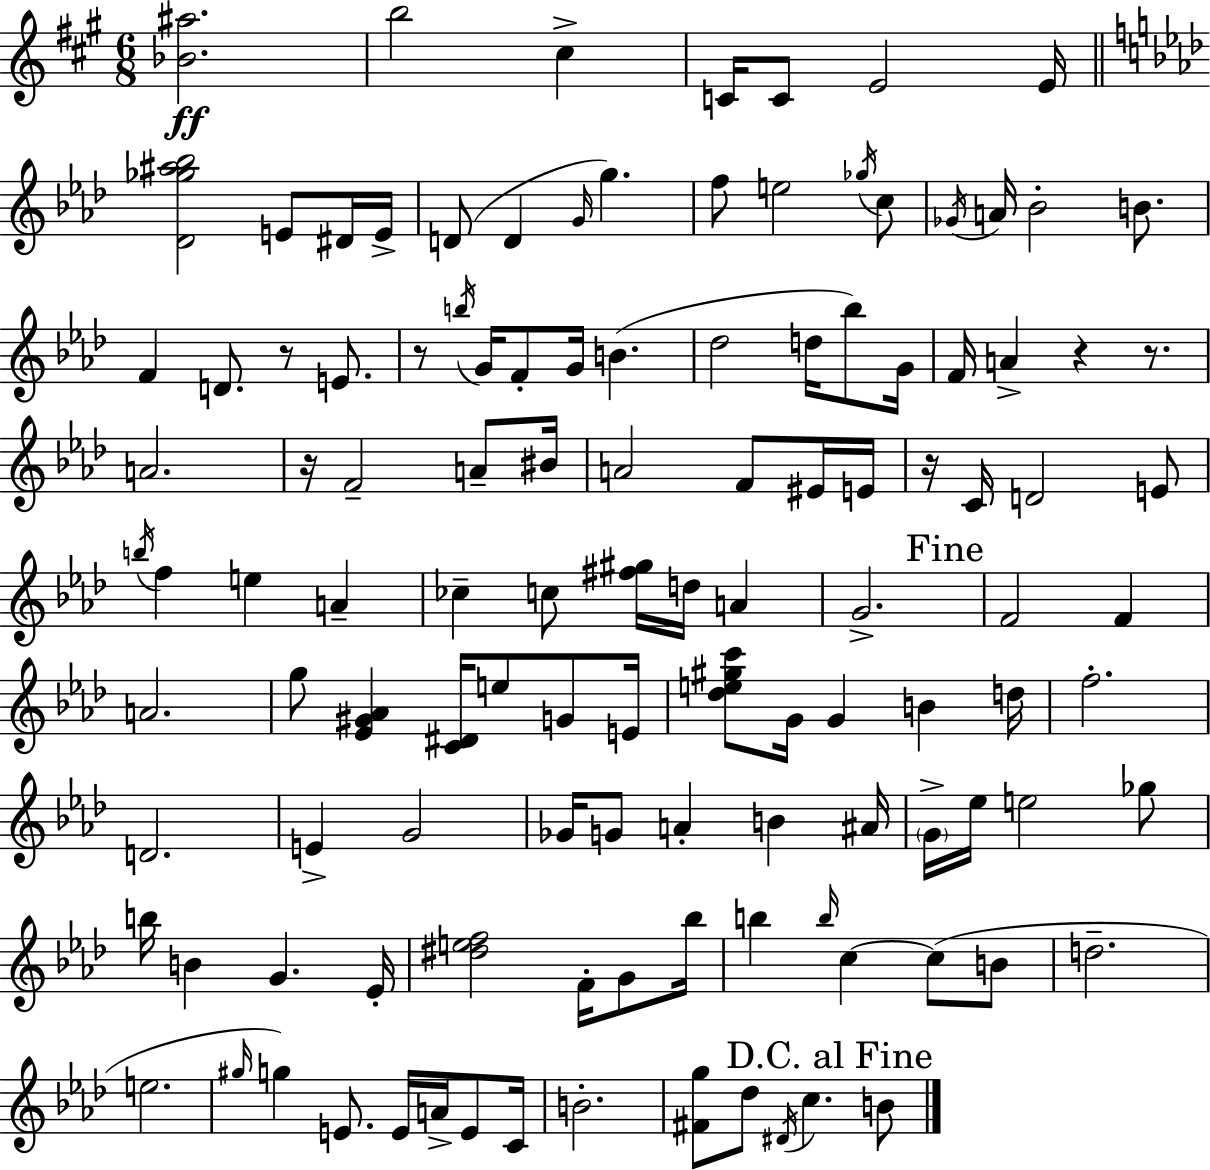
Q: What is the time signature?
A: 6/8